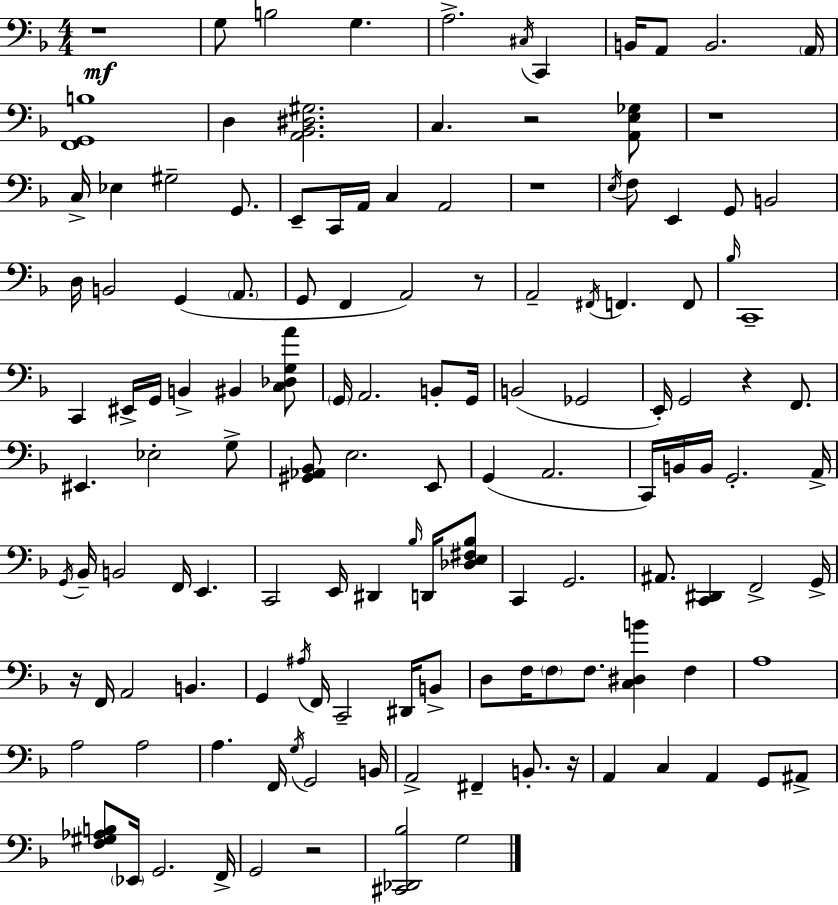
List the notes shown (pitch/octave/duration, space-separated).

R/w G3/e B3/h G3/q. A3/h. {C#3/s} C2/q B2/s A2/e B2/h. A2/s [F2,G2,B3]/w D3/q [A2,Bb2,D#3,G#3]/h. C3/q. R/h [A2,E3,Gb3]/e R/w C3/s Eb3/q G#3/h G2/e. E2/e C2/s A2/s C3/q A2/h R/w {E3/s} F3/e E2/q G2/e B2/h D3/s B2/h G2/q A2/e. G2/e F2/q A2/h R/e A2/h {F#2/s} F2/q. F2/e {Bb3/s} C2/w C2/q E#2/s G2/s B2/q B#2/q [C3,Db3,G3,A4]/e G2/s A2/h. B2/e G2/s B2/h Gb2/h E2/s G2/h R/q F2/e. E#2/q. Eb3/h G3/e [G#2,Ab2,Bb2]/e E3/h. E2/e G2/q A2/h. C2/s B2/s B2/s G2/h. A2/s {G2/s} Bb2/s B2/h F2/s E2/q. C2/h E2/s D#2/q {Bb3/s} D2/s [Db3,E3,F#3,Bb3]/e C2/q G2/h. A#2/e. [C2,D#2]/q F2/h G2/s R/s F2/s A2/h B2/q. G2/q {A#3/s} F2/s C2/h D#2/s B2/e D3/e F3/s F3/e F3/e. [C3,D#3,B4]/q F3/q A3/w A3/h A3/h A3/q. F2/s {G3/s} G2/h B2/s A2/h F#2/q B2/e. R/s A2/q C3/q A2/q G2/e A#2/e [F3,G#3,Ab3,B3]/e Eb2/s G2/h. F2/s G2/h R/h [C#2,Db2,Bb3]/h G3/h